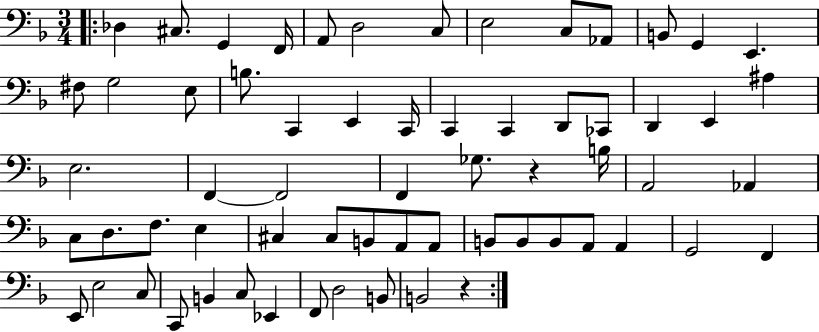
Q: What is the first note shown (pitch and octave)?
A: Db3